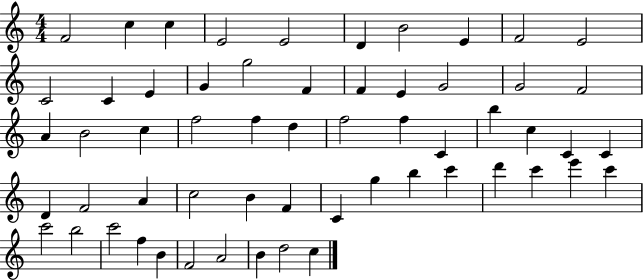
F4/h C5/q C5/q E4/h E4/h D4/q B4/h E4/q F4/h E4/h C4/h C4/q E4/q G4/q G5/h F4/q F4/q E4/q G4/h G4/h F4/h A4/q B4/h C5/q F5/h F5/q D5/q F5/h F5/q C4/q B5/q C5/q C4/q C4/q D4/q F4/h A4/q C5/h B4/q F4/q C4/q G5/q B5/q C6/q D6/q C6/q E6/q C6/q C6/h B5/h C6/h F5/q B4/q F4/h A4/h B4/q D5/h C5/q